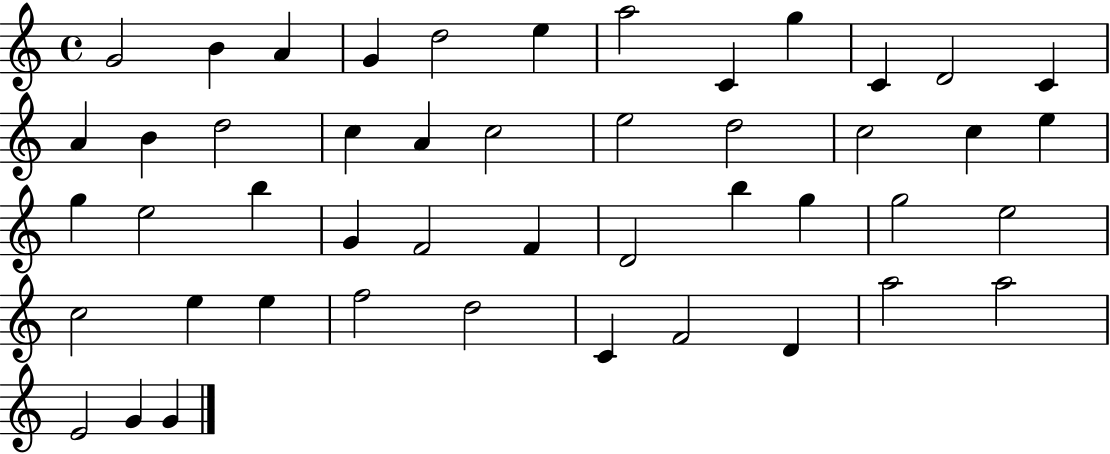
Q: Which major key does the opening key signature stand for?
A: C major